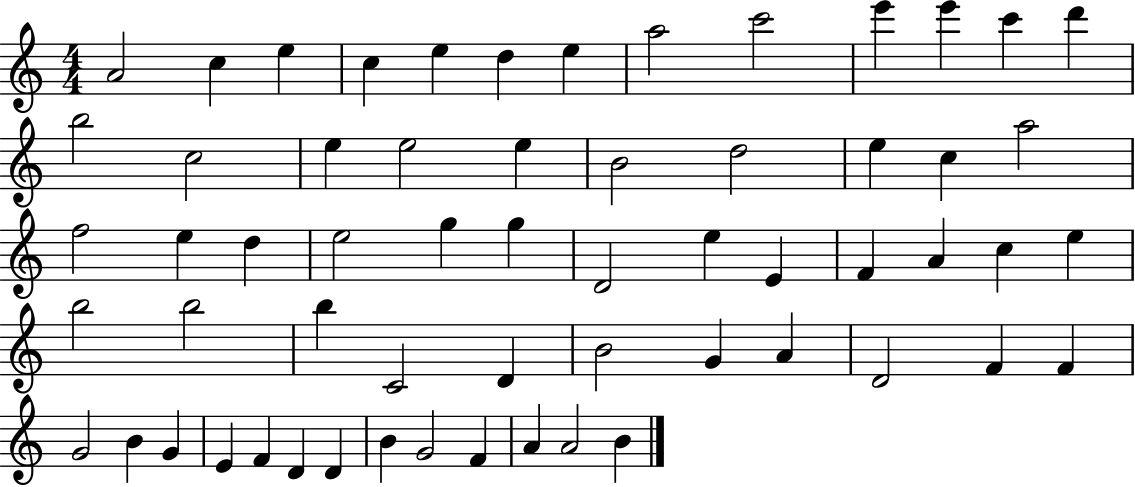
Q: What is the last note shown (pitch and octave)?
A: B4